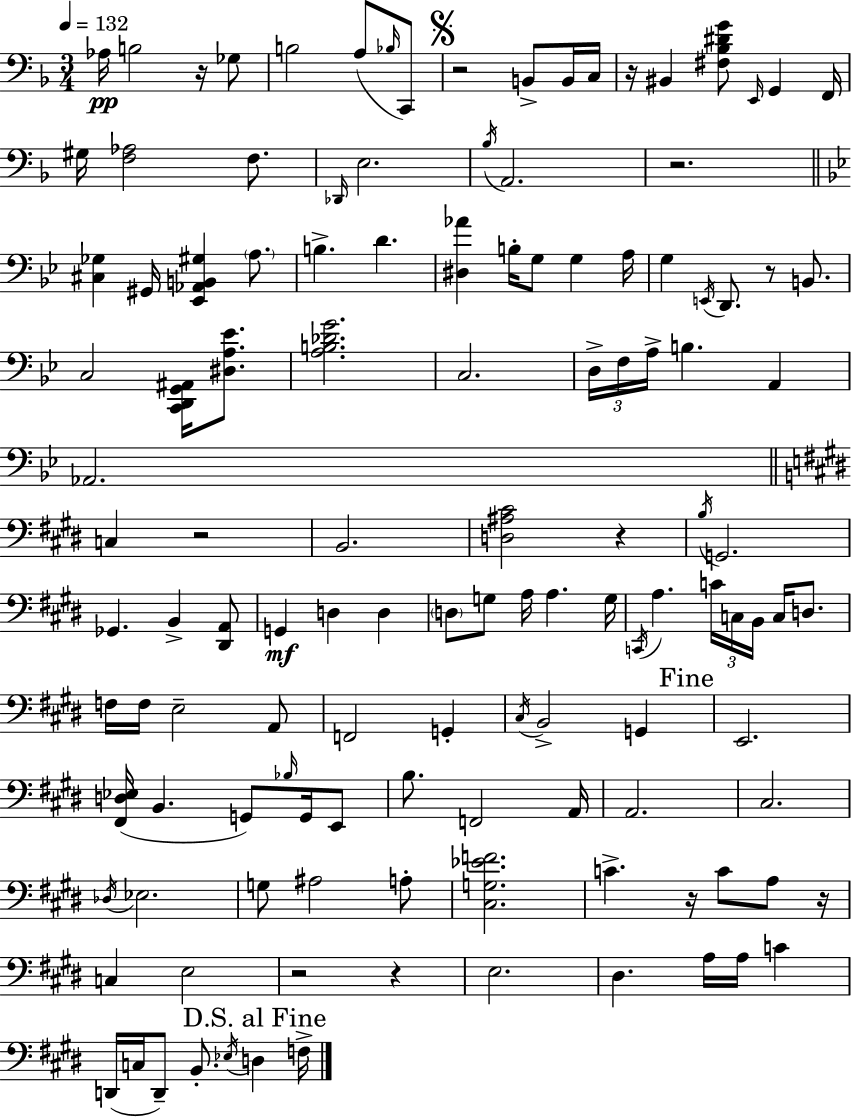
X:1
T:
M:3/4
L:1/8
Q:1/4=132
K:Dm clef=bass
!pp!_A,/2 =B,4 z/2 _G, | =B,4 (A, {_B,/2} C,,) !segno!| z4 !accent!=B,, =B,,/2 C,/2 | z/2 ^B,,2 [^F,_B,^DG] {E,,/2} G,,2 =F,,/2 |
^G,/2 [F,_A,]4 F,3/2 | {_D,,/2} E,6 | {/B,/2} A,,6 | z6 ||
K:Bb clef=bass
[^C,_G,]2 ^G,,/2 [E,,_A,,=B,,^G,]2 =A,3/2 | !accent!=B,3 D3 | [^D,_A]2 .=B,/2 G, G,2 =A,/2 | G,2 {/=E,,/2} D,,3/2 z =B,,3/2 |
C,4 [C,,D,,G,,^A,,]/2 [^D,=A,E]3/2 | [A,=B,_DG]6 | C,6 | (3!accent!D,/2 F,/2 !accent!A,/2 =B,3 A,,2 |
_A,,6 ||
K:E clef=bass
=C,2 z4 | B,,6 | [=D,^A,C]4 z2 | {/B,/2} =G,,6 |
_G,,3 !accent!B,,2 [D,,A,,] | !mf!=G,,2 =D,2 =D,2 | =D, =G, A,/2 A,3 =G,/2 | {/=C,,/2} A,3 (3=C/2 =C,/2 B,,/2 =C,/2 =D,3/2 |
=F,/2 =F,/2 !tenuto!E,4 A,, | =F,,4 .=G,,2 | {/C,/2} !accent!B,,4 =G,,2 "^Fine"| E,,6 |
([F,,=D,_E,]/2 B,,3 =G,,) {_B,/2} =G,,/2 =E,, | B,3/2 =F,,4 A,,/2 | A,,6 | C,6 |
{/_D,/2} _E,6 | =G, ^A,4 .=A, | [C,=G,_E=F]6 | !accent!=C3 z/2 =C A, z/2 |
=C,2 E,4 | z4 z2 | E,6 | D,3 A,/2 A,/2 =C2 |
(=D,,/2 =C,/2 !tenuto!=D,,) .B,,3/2 {/_E,/2} =D,2 !accent!=F,/2 "^D.S. al Fine"|]